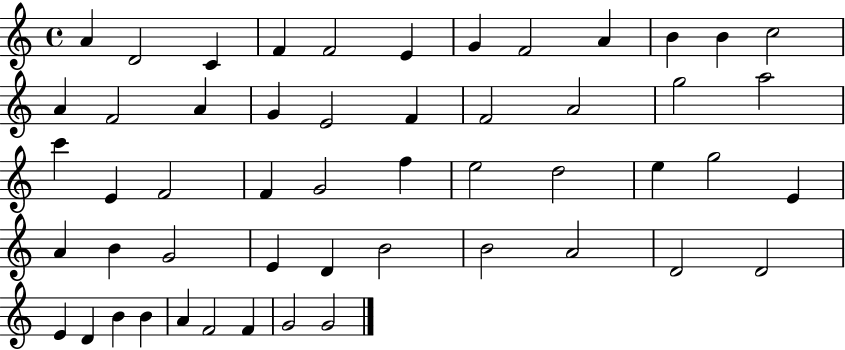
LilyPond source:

{
  \clef treble
  \time 4/4
  \defaultTimeSignature
  \key c \major
  a'4 d'2 c'4 | f'4 f'2 e'4 | g'4 f'2 a'4 | b'4 b'4 c''2 | \break a'4 f'2 a'4 | g'4 e'2 f'4 | f'2 a'2 | g''2 a''2 | \break c'''4 e'4 f'2 | f'4 g'2 f''4 | e''2 d''2 | e''4 g''2 e'4 | \break a'4 b'4 g'2 | e'4 d'4 b'2 | b'2 a'2 | d'2 d'2 | \break e'4 d'4 b'4 b'4 | a'4 f'2 f'4 | g'2 g'2 | \bar "|."
}